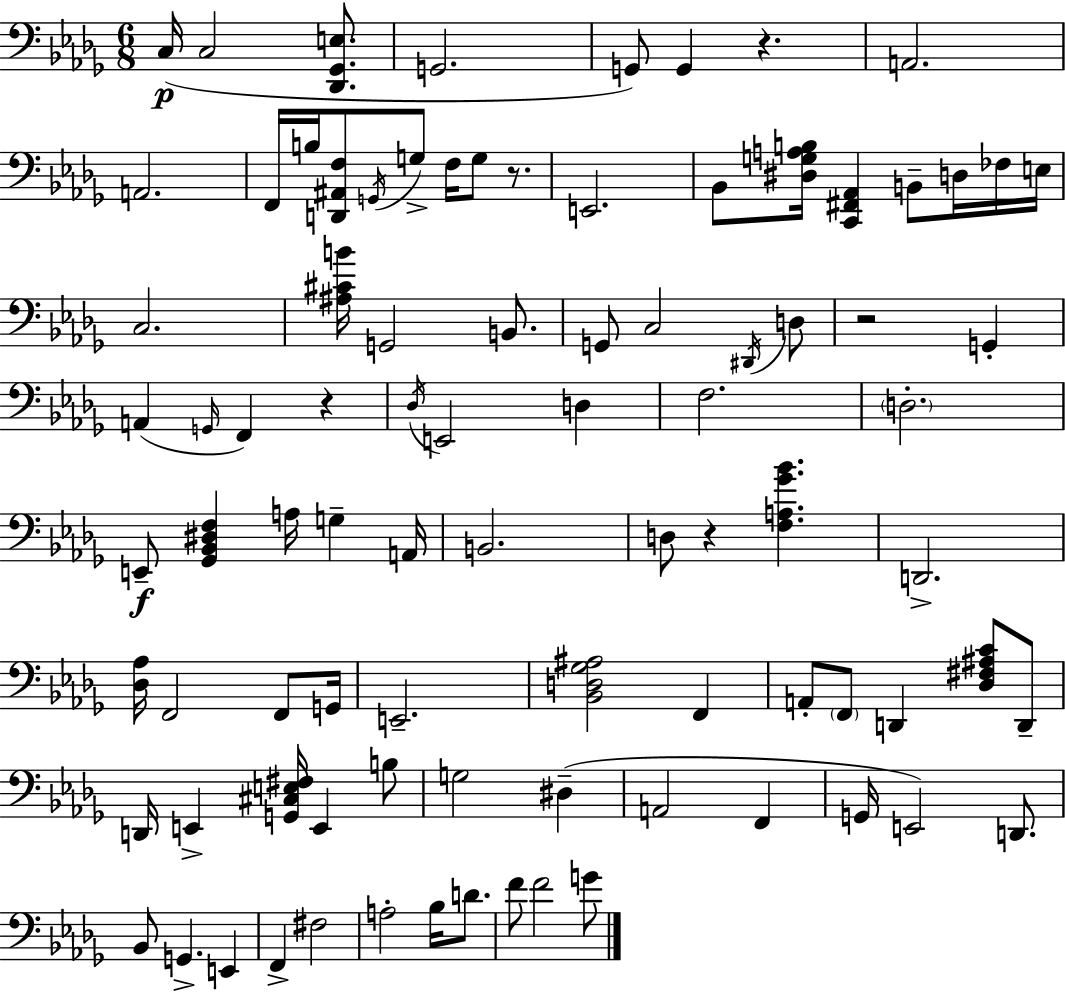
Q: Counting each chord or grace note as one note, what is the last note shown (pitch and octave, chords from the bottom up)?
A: G4